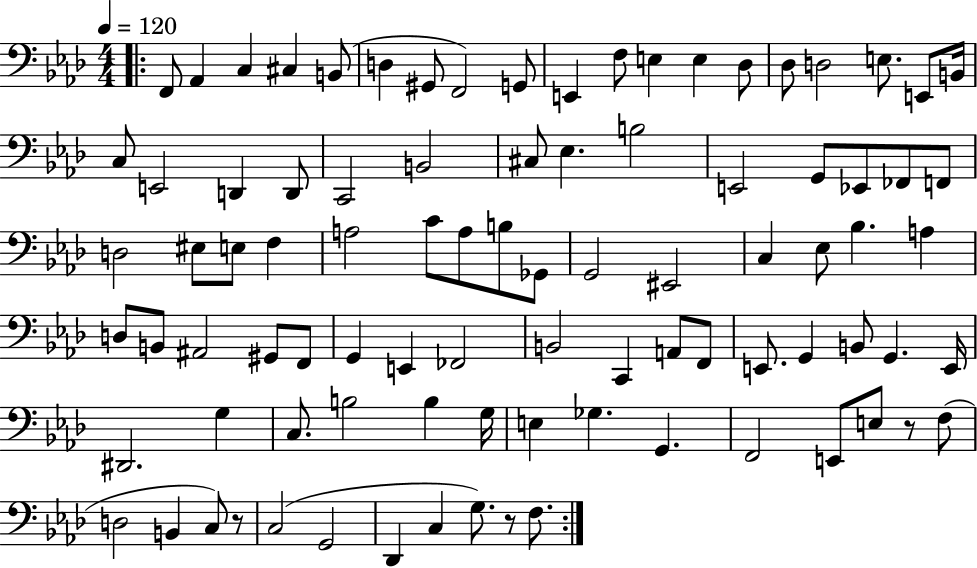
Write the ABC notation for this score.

X:1
T:
M:4/4
L:1/8
Q:1/4=120
K:Ab clef=bass
|: F,, A,,2 C,2 ^C,2 (=B,, | =D,2 ^G,, F,,4) =G,, | =E,,2 F, =E,2 =E,2 D, | D, =D,4 =E,3/2 =E,, =B,,/2 |
C, =E,,4 =D,,2 =D,, | C,,4 =B,,4 | ^C, E,3 =B,4 | =E,,4 G,, _E,, _F,, =F,, |
=D,4 ^E, =E, F,2 | =A,4 C =A, =B, _G,, | G,,4 ^E,,4 | C,2 E, B,3 =A,2 |
=D, =B,, ^A,,4 ^G,, F,, | G,,2 =E,,2 _F,,4 | =B,,4 C,,2 =A,, F,, | =E,,3/2 G,,2 =B,, G,,3 =E,,/2 |
^D,,6 G,2 | C,3/2 =B,4 =B,2 G,/2 | =E,2 _G,3 =G,,3 | F,,4 =E,, =E, z (F, |
=D,4 =B,,2 C,) z | (C,4 G,,4 | D,,2 C,2 G,3/2) z F,3/2 :|